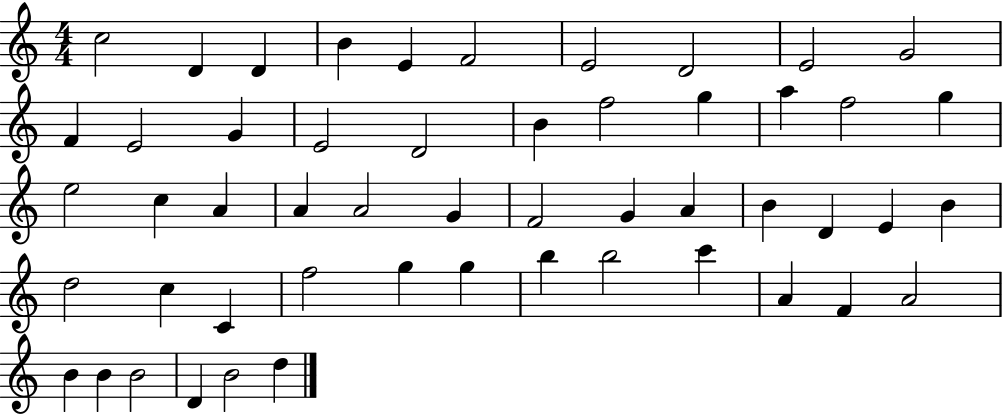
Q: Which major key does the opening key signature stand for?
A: C major